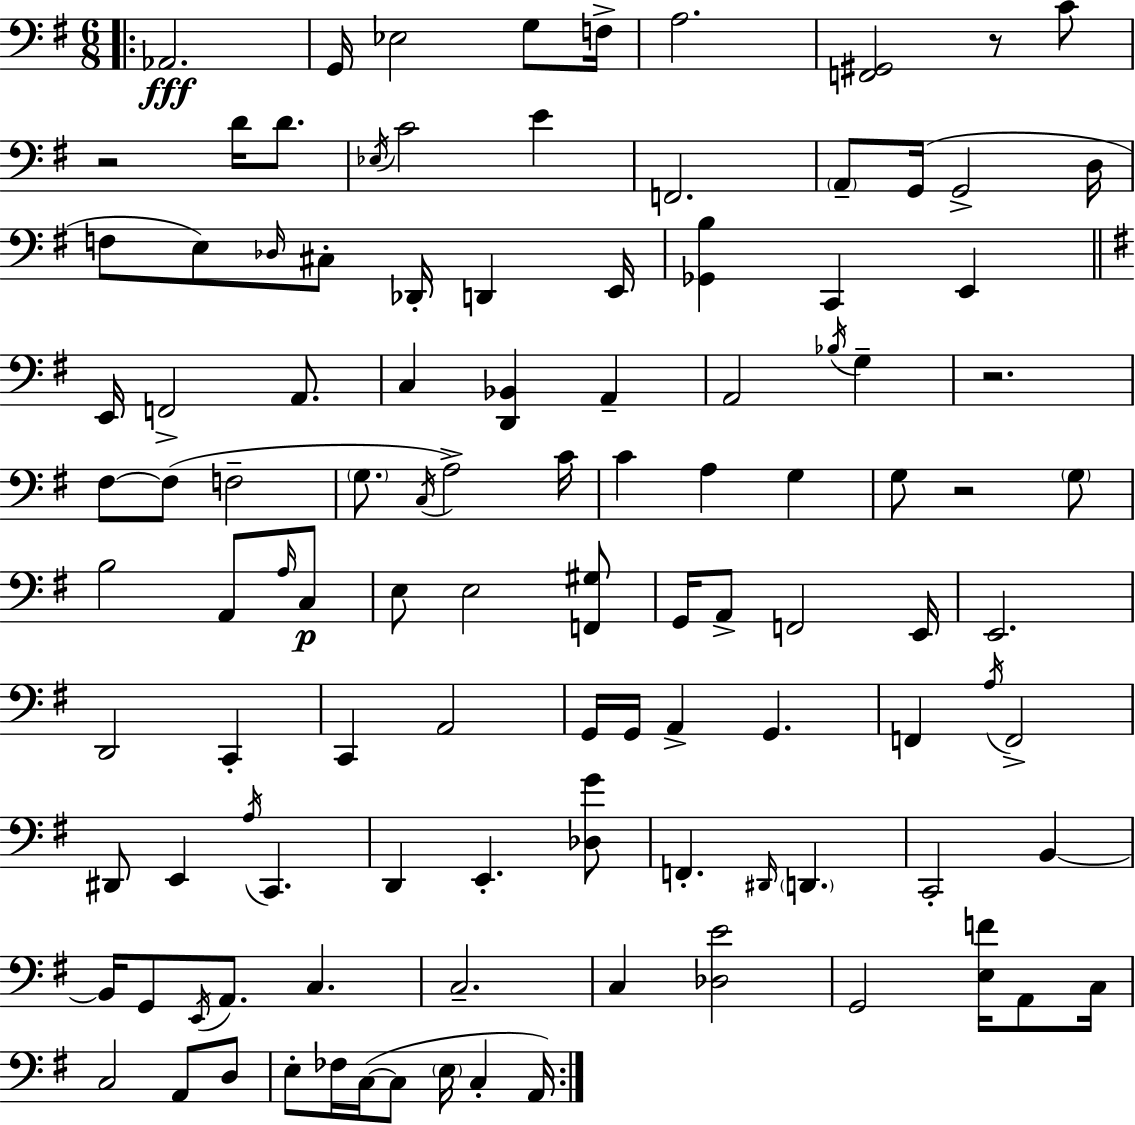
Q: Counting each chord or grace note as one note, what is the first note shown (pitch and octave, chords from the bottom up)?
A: Ab2